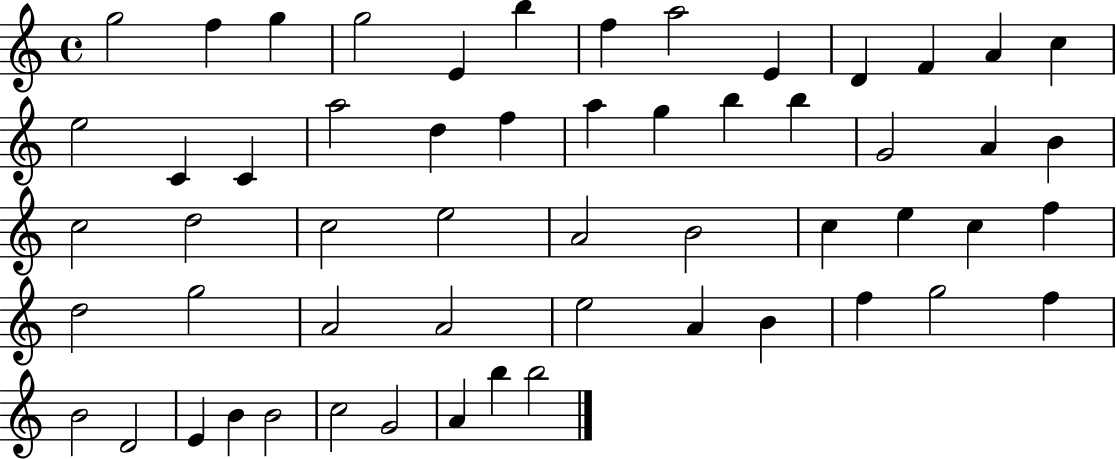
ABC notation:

X:1
T:
M:C
L:1/8
K:C
g4 f2 g2 | g4 E2 b2 | f2 a4 E2 | D2 F2 A2 c2 |
e4 C2 C2 | a4 d2 f2 | a2 g2 b2 b2 | G4 A2 B2 |
c4 d4 | c4 e4 | A4 B4 | c2 e2 c2 f2 |
d4 g4 | A4 A4 | e4 A2 B2 | f2 g4 f2 |
B4 D4 | E2 B2 B4 | c4 G4 | A2 b2 b4 |]